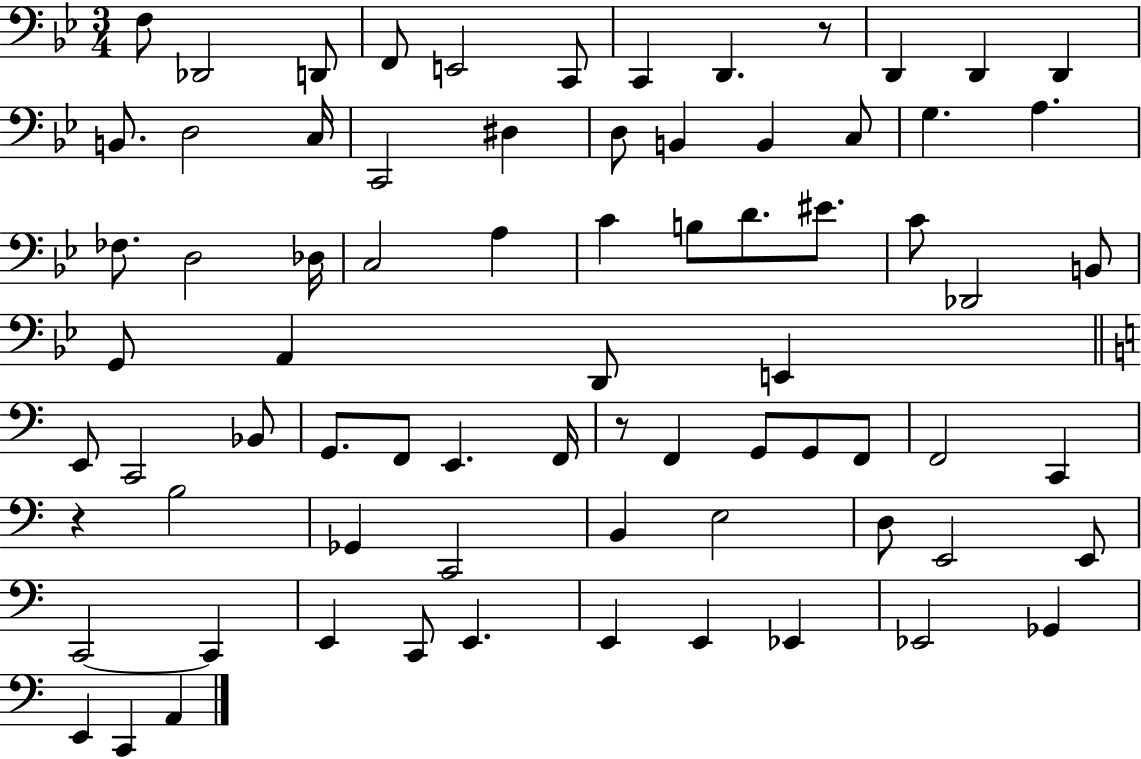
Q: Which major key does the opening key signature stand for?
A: Bb major